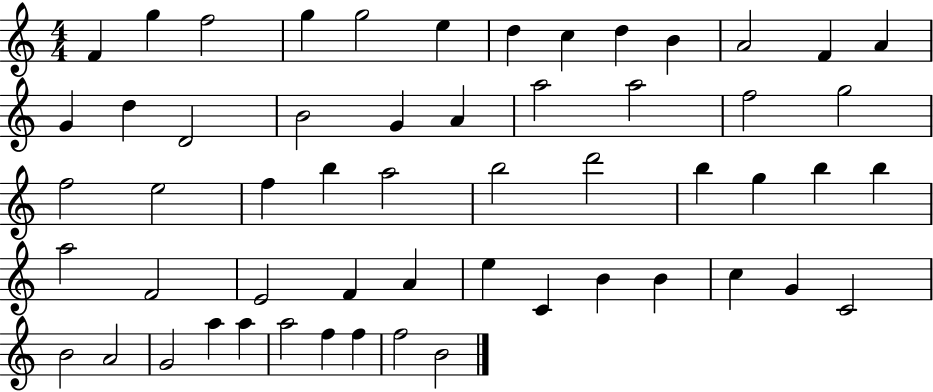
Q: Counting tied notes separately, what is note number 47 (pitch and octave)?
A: B4